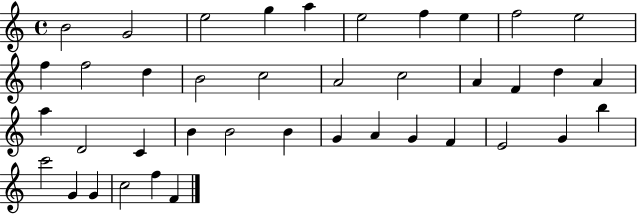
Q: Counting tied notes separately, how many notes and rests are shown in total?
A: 40